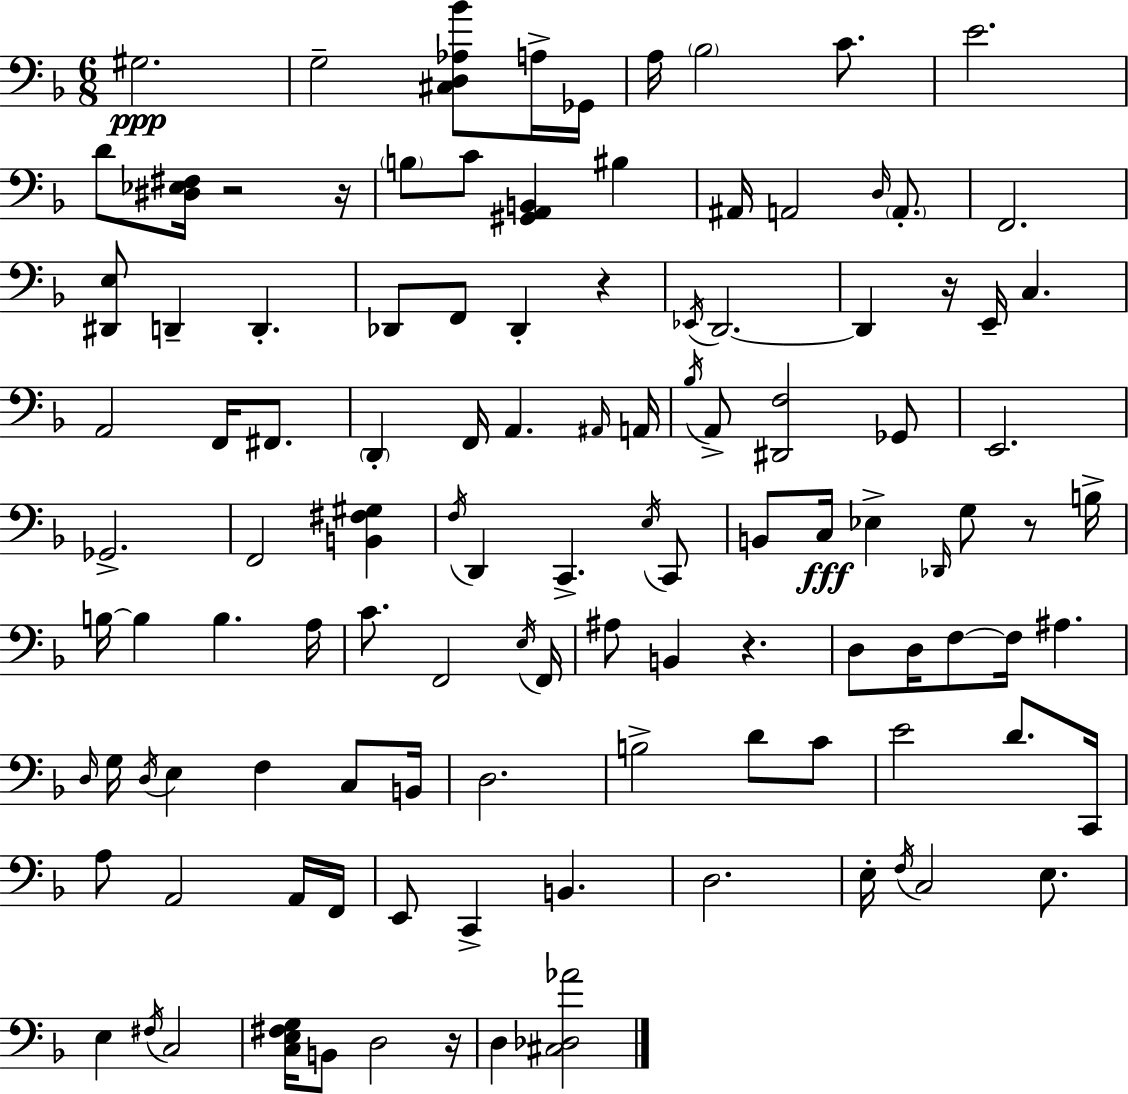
G#3/h. G3/h [C#3,D3,Ab3,Bb4]/e A3/s Gb2/s A3/s Bb3/h C4/e. E4/h. D4/e [D#3,Eb3,F#3]/s R/h R/s B3/e C4/e [G#2,A2,B2]/q B#3/q A#2/s A2/h {D3/s} A2/e. F2/h. [D#2,E3]/e D2/q D2/q. Db2/e F2/e Db2/q R/q {Eb2/s} D2/h. D2/q R/s E2/s C3/q. A2/h F2/s F#2/e. D2/q F2/s A2/q. {A#2/s} A2/s {Bb3/s} A2/e [D#2,F3]/h Gb2/e E2/h. Gb2/h. F2/h [B2,F#3,G#3]/q {F3/s} D2/q C2/q. {E3/s} C2/e B2/e C3/s Eb3/q {Db2/s} G3/e R/e B3/s B3/s B3/q B3/q. A3/s C4/e. F2/h {E3/s} F2/s A#3/e B2/q R/q. D3/e D3/s F3/e F3/s A#3/q. {D3/s} G3/s {D3/s} E3/q F3/q C3/e B2/s D3/h. B3/h D4/e C4/e E4/h D4/e. C2/s A3/e A2/h A2/s F2/s E2/e C2/q B2/q. D3/h. E3/s {F3/s} C3/h E3/e. E3/q {F#3/s} C3/h [C3,E3,F#3,G3]/s B2/e D3/h R/s D3/q [C#3,Db3,Ab4]/h